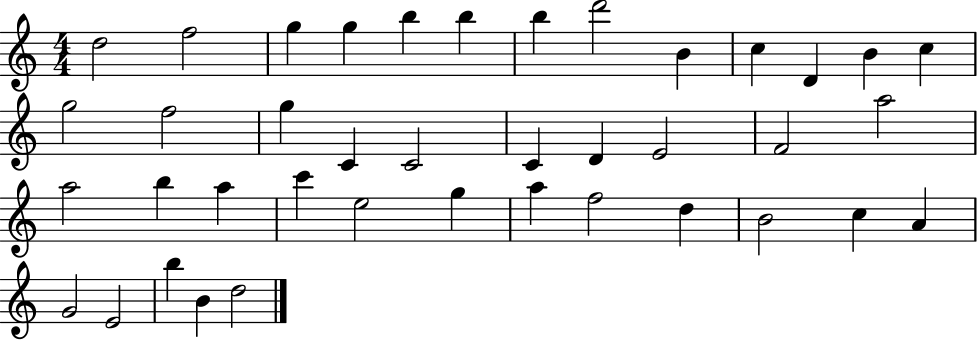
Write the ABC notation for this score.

X:1
T:
M:4/4
L:1/8
K:C
d4 f4 | g2 g2 b2 b2 | b2 d'4 B2 | c2 D2 B2 c2 |
g4 f4 | g2 C2 C4 | C2 D2 E4 | F4 a4 |
a4 b2 a2 | c'2 e4 g2 | a2 f4 d2 | B4 c2 A2 |
G4 E4 | b2 B2 d4 |]